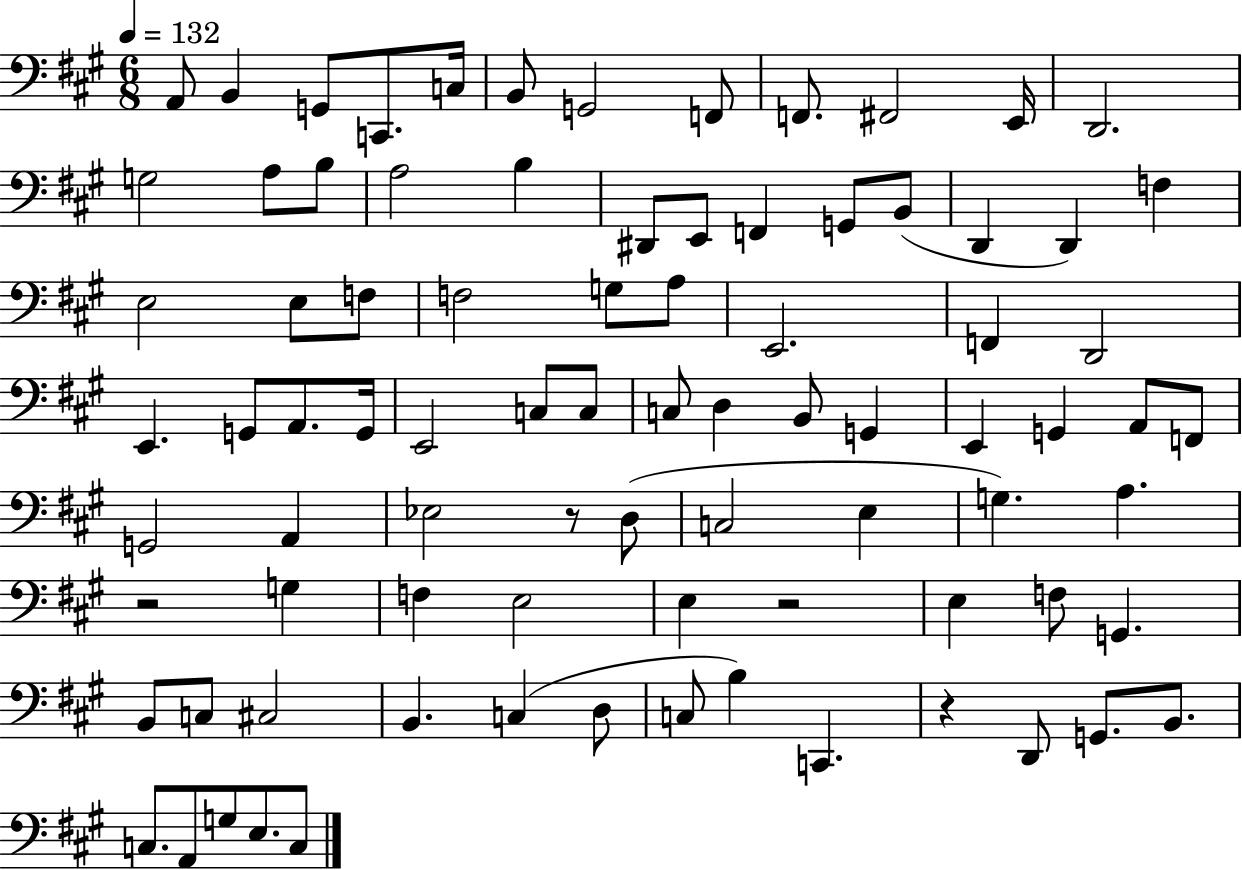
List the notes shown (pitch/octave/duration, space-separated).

A2/e B2/q G2/e C2/e. C3/s B2/e G2/h F2/e F2/e. F#2/h E2/s D2/h. G3/h A3/e B3/e A3/h B3/q D#2/e E2/e F2/q G2/e B2/e D2/q D2/q F3/q E3/h E3/e F3/e F3/h G3/e A3/e E2/h. F2/q D2/h E2/q. G2/e A2/e. G2/s E2/h C3/e C3/e C3/e D3/q B2/e G2/q E2/q G2/q A2/e F2/e G2/h A2/q Eb3/h R/e D3/e C3/h E3/q G3/q. A3/q. R/h G3/q F3/q E3/h E3/q R/h E3/q F3/e G2/q. B2/e C3/e C#3/h B2/q. C3/q D3/e C3/e B3/q C2/q. R/q D2/e G2/e. B2/e. C3/e. A2/e G3/e E3/e. C3/e